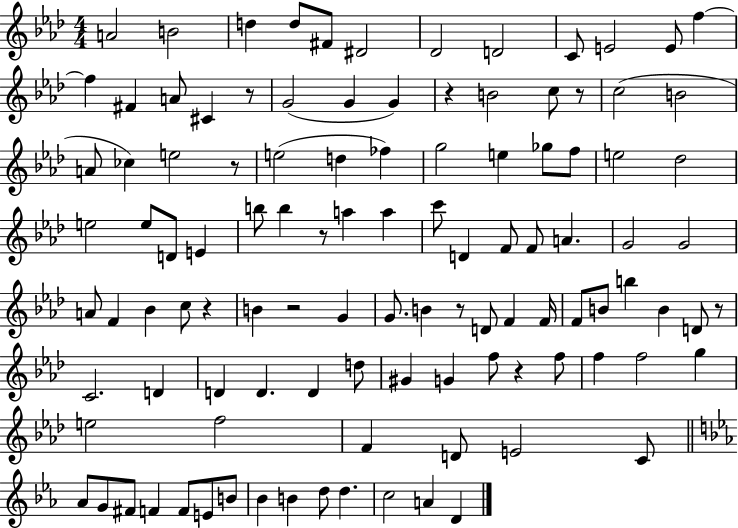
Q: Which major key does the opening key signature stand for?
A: Ab major